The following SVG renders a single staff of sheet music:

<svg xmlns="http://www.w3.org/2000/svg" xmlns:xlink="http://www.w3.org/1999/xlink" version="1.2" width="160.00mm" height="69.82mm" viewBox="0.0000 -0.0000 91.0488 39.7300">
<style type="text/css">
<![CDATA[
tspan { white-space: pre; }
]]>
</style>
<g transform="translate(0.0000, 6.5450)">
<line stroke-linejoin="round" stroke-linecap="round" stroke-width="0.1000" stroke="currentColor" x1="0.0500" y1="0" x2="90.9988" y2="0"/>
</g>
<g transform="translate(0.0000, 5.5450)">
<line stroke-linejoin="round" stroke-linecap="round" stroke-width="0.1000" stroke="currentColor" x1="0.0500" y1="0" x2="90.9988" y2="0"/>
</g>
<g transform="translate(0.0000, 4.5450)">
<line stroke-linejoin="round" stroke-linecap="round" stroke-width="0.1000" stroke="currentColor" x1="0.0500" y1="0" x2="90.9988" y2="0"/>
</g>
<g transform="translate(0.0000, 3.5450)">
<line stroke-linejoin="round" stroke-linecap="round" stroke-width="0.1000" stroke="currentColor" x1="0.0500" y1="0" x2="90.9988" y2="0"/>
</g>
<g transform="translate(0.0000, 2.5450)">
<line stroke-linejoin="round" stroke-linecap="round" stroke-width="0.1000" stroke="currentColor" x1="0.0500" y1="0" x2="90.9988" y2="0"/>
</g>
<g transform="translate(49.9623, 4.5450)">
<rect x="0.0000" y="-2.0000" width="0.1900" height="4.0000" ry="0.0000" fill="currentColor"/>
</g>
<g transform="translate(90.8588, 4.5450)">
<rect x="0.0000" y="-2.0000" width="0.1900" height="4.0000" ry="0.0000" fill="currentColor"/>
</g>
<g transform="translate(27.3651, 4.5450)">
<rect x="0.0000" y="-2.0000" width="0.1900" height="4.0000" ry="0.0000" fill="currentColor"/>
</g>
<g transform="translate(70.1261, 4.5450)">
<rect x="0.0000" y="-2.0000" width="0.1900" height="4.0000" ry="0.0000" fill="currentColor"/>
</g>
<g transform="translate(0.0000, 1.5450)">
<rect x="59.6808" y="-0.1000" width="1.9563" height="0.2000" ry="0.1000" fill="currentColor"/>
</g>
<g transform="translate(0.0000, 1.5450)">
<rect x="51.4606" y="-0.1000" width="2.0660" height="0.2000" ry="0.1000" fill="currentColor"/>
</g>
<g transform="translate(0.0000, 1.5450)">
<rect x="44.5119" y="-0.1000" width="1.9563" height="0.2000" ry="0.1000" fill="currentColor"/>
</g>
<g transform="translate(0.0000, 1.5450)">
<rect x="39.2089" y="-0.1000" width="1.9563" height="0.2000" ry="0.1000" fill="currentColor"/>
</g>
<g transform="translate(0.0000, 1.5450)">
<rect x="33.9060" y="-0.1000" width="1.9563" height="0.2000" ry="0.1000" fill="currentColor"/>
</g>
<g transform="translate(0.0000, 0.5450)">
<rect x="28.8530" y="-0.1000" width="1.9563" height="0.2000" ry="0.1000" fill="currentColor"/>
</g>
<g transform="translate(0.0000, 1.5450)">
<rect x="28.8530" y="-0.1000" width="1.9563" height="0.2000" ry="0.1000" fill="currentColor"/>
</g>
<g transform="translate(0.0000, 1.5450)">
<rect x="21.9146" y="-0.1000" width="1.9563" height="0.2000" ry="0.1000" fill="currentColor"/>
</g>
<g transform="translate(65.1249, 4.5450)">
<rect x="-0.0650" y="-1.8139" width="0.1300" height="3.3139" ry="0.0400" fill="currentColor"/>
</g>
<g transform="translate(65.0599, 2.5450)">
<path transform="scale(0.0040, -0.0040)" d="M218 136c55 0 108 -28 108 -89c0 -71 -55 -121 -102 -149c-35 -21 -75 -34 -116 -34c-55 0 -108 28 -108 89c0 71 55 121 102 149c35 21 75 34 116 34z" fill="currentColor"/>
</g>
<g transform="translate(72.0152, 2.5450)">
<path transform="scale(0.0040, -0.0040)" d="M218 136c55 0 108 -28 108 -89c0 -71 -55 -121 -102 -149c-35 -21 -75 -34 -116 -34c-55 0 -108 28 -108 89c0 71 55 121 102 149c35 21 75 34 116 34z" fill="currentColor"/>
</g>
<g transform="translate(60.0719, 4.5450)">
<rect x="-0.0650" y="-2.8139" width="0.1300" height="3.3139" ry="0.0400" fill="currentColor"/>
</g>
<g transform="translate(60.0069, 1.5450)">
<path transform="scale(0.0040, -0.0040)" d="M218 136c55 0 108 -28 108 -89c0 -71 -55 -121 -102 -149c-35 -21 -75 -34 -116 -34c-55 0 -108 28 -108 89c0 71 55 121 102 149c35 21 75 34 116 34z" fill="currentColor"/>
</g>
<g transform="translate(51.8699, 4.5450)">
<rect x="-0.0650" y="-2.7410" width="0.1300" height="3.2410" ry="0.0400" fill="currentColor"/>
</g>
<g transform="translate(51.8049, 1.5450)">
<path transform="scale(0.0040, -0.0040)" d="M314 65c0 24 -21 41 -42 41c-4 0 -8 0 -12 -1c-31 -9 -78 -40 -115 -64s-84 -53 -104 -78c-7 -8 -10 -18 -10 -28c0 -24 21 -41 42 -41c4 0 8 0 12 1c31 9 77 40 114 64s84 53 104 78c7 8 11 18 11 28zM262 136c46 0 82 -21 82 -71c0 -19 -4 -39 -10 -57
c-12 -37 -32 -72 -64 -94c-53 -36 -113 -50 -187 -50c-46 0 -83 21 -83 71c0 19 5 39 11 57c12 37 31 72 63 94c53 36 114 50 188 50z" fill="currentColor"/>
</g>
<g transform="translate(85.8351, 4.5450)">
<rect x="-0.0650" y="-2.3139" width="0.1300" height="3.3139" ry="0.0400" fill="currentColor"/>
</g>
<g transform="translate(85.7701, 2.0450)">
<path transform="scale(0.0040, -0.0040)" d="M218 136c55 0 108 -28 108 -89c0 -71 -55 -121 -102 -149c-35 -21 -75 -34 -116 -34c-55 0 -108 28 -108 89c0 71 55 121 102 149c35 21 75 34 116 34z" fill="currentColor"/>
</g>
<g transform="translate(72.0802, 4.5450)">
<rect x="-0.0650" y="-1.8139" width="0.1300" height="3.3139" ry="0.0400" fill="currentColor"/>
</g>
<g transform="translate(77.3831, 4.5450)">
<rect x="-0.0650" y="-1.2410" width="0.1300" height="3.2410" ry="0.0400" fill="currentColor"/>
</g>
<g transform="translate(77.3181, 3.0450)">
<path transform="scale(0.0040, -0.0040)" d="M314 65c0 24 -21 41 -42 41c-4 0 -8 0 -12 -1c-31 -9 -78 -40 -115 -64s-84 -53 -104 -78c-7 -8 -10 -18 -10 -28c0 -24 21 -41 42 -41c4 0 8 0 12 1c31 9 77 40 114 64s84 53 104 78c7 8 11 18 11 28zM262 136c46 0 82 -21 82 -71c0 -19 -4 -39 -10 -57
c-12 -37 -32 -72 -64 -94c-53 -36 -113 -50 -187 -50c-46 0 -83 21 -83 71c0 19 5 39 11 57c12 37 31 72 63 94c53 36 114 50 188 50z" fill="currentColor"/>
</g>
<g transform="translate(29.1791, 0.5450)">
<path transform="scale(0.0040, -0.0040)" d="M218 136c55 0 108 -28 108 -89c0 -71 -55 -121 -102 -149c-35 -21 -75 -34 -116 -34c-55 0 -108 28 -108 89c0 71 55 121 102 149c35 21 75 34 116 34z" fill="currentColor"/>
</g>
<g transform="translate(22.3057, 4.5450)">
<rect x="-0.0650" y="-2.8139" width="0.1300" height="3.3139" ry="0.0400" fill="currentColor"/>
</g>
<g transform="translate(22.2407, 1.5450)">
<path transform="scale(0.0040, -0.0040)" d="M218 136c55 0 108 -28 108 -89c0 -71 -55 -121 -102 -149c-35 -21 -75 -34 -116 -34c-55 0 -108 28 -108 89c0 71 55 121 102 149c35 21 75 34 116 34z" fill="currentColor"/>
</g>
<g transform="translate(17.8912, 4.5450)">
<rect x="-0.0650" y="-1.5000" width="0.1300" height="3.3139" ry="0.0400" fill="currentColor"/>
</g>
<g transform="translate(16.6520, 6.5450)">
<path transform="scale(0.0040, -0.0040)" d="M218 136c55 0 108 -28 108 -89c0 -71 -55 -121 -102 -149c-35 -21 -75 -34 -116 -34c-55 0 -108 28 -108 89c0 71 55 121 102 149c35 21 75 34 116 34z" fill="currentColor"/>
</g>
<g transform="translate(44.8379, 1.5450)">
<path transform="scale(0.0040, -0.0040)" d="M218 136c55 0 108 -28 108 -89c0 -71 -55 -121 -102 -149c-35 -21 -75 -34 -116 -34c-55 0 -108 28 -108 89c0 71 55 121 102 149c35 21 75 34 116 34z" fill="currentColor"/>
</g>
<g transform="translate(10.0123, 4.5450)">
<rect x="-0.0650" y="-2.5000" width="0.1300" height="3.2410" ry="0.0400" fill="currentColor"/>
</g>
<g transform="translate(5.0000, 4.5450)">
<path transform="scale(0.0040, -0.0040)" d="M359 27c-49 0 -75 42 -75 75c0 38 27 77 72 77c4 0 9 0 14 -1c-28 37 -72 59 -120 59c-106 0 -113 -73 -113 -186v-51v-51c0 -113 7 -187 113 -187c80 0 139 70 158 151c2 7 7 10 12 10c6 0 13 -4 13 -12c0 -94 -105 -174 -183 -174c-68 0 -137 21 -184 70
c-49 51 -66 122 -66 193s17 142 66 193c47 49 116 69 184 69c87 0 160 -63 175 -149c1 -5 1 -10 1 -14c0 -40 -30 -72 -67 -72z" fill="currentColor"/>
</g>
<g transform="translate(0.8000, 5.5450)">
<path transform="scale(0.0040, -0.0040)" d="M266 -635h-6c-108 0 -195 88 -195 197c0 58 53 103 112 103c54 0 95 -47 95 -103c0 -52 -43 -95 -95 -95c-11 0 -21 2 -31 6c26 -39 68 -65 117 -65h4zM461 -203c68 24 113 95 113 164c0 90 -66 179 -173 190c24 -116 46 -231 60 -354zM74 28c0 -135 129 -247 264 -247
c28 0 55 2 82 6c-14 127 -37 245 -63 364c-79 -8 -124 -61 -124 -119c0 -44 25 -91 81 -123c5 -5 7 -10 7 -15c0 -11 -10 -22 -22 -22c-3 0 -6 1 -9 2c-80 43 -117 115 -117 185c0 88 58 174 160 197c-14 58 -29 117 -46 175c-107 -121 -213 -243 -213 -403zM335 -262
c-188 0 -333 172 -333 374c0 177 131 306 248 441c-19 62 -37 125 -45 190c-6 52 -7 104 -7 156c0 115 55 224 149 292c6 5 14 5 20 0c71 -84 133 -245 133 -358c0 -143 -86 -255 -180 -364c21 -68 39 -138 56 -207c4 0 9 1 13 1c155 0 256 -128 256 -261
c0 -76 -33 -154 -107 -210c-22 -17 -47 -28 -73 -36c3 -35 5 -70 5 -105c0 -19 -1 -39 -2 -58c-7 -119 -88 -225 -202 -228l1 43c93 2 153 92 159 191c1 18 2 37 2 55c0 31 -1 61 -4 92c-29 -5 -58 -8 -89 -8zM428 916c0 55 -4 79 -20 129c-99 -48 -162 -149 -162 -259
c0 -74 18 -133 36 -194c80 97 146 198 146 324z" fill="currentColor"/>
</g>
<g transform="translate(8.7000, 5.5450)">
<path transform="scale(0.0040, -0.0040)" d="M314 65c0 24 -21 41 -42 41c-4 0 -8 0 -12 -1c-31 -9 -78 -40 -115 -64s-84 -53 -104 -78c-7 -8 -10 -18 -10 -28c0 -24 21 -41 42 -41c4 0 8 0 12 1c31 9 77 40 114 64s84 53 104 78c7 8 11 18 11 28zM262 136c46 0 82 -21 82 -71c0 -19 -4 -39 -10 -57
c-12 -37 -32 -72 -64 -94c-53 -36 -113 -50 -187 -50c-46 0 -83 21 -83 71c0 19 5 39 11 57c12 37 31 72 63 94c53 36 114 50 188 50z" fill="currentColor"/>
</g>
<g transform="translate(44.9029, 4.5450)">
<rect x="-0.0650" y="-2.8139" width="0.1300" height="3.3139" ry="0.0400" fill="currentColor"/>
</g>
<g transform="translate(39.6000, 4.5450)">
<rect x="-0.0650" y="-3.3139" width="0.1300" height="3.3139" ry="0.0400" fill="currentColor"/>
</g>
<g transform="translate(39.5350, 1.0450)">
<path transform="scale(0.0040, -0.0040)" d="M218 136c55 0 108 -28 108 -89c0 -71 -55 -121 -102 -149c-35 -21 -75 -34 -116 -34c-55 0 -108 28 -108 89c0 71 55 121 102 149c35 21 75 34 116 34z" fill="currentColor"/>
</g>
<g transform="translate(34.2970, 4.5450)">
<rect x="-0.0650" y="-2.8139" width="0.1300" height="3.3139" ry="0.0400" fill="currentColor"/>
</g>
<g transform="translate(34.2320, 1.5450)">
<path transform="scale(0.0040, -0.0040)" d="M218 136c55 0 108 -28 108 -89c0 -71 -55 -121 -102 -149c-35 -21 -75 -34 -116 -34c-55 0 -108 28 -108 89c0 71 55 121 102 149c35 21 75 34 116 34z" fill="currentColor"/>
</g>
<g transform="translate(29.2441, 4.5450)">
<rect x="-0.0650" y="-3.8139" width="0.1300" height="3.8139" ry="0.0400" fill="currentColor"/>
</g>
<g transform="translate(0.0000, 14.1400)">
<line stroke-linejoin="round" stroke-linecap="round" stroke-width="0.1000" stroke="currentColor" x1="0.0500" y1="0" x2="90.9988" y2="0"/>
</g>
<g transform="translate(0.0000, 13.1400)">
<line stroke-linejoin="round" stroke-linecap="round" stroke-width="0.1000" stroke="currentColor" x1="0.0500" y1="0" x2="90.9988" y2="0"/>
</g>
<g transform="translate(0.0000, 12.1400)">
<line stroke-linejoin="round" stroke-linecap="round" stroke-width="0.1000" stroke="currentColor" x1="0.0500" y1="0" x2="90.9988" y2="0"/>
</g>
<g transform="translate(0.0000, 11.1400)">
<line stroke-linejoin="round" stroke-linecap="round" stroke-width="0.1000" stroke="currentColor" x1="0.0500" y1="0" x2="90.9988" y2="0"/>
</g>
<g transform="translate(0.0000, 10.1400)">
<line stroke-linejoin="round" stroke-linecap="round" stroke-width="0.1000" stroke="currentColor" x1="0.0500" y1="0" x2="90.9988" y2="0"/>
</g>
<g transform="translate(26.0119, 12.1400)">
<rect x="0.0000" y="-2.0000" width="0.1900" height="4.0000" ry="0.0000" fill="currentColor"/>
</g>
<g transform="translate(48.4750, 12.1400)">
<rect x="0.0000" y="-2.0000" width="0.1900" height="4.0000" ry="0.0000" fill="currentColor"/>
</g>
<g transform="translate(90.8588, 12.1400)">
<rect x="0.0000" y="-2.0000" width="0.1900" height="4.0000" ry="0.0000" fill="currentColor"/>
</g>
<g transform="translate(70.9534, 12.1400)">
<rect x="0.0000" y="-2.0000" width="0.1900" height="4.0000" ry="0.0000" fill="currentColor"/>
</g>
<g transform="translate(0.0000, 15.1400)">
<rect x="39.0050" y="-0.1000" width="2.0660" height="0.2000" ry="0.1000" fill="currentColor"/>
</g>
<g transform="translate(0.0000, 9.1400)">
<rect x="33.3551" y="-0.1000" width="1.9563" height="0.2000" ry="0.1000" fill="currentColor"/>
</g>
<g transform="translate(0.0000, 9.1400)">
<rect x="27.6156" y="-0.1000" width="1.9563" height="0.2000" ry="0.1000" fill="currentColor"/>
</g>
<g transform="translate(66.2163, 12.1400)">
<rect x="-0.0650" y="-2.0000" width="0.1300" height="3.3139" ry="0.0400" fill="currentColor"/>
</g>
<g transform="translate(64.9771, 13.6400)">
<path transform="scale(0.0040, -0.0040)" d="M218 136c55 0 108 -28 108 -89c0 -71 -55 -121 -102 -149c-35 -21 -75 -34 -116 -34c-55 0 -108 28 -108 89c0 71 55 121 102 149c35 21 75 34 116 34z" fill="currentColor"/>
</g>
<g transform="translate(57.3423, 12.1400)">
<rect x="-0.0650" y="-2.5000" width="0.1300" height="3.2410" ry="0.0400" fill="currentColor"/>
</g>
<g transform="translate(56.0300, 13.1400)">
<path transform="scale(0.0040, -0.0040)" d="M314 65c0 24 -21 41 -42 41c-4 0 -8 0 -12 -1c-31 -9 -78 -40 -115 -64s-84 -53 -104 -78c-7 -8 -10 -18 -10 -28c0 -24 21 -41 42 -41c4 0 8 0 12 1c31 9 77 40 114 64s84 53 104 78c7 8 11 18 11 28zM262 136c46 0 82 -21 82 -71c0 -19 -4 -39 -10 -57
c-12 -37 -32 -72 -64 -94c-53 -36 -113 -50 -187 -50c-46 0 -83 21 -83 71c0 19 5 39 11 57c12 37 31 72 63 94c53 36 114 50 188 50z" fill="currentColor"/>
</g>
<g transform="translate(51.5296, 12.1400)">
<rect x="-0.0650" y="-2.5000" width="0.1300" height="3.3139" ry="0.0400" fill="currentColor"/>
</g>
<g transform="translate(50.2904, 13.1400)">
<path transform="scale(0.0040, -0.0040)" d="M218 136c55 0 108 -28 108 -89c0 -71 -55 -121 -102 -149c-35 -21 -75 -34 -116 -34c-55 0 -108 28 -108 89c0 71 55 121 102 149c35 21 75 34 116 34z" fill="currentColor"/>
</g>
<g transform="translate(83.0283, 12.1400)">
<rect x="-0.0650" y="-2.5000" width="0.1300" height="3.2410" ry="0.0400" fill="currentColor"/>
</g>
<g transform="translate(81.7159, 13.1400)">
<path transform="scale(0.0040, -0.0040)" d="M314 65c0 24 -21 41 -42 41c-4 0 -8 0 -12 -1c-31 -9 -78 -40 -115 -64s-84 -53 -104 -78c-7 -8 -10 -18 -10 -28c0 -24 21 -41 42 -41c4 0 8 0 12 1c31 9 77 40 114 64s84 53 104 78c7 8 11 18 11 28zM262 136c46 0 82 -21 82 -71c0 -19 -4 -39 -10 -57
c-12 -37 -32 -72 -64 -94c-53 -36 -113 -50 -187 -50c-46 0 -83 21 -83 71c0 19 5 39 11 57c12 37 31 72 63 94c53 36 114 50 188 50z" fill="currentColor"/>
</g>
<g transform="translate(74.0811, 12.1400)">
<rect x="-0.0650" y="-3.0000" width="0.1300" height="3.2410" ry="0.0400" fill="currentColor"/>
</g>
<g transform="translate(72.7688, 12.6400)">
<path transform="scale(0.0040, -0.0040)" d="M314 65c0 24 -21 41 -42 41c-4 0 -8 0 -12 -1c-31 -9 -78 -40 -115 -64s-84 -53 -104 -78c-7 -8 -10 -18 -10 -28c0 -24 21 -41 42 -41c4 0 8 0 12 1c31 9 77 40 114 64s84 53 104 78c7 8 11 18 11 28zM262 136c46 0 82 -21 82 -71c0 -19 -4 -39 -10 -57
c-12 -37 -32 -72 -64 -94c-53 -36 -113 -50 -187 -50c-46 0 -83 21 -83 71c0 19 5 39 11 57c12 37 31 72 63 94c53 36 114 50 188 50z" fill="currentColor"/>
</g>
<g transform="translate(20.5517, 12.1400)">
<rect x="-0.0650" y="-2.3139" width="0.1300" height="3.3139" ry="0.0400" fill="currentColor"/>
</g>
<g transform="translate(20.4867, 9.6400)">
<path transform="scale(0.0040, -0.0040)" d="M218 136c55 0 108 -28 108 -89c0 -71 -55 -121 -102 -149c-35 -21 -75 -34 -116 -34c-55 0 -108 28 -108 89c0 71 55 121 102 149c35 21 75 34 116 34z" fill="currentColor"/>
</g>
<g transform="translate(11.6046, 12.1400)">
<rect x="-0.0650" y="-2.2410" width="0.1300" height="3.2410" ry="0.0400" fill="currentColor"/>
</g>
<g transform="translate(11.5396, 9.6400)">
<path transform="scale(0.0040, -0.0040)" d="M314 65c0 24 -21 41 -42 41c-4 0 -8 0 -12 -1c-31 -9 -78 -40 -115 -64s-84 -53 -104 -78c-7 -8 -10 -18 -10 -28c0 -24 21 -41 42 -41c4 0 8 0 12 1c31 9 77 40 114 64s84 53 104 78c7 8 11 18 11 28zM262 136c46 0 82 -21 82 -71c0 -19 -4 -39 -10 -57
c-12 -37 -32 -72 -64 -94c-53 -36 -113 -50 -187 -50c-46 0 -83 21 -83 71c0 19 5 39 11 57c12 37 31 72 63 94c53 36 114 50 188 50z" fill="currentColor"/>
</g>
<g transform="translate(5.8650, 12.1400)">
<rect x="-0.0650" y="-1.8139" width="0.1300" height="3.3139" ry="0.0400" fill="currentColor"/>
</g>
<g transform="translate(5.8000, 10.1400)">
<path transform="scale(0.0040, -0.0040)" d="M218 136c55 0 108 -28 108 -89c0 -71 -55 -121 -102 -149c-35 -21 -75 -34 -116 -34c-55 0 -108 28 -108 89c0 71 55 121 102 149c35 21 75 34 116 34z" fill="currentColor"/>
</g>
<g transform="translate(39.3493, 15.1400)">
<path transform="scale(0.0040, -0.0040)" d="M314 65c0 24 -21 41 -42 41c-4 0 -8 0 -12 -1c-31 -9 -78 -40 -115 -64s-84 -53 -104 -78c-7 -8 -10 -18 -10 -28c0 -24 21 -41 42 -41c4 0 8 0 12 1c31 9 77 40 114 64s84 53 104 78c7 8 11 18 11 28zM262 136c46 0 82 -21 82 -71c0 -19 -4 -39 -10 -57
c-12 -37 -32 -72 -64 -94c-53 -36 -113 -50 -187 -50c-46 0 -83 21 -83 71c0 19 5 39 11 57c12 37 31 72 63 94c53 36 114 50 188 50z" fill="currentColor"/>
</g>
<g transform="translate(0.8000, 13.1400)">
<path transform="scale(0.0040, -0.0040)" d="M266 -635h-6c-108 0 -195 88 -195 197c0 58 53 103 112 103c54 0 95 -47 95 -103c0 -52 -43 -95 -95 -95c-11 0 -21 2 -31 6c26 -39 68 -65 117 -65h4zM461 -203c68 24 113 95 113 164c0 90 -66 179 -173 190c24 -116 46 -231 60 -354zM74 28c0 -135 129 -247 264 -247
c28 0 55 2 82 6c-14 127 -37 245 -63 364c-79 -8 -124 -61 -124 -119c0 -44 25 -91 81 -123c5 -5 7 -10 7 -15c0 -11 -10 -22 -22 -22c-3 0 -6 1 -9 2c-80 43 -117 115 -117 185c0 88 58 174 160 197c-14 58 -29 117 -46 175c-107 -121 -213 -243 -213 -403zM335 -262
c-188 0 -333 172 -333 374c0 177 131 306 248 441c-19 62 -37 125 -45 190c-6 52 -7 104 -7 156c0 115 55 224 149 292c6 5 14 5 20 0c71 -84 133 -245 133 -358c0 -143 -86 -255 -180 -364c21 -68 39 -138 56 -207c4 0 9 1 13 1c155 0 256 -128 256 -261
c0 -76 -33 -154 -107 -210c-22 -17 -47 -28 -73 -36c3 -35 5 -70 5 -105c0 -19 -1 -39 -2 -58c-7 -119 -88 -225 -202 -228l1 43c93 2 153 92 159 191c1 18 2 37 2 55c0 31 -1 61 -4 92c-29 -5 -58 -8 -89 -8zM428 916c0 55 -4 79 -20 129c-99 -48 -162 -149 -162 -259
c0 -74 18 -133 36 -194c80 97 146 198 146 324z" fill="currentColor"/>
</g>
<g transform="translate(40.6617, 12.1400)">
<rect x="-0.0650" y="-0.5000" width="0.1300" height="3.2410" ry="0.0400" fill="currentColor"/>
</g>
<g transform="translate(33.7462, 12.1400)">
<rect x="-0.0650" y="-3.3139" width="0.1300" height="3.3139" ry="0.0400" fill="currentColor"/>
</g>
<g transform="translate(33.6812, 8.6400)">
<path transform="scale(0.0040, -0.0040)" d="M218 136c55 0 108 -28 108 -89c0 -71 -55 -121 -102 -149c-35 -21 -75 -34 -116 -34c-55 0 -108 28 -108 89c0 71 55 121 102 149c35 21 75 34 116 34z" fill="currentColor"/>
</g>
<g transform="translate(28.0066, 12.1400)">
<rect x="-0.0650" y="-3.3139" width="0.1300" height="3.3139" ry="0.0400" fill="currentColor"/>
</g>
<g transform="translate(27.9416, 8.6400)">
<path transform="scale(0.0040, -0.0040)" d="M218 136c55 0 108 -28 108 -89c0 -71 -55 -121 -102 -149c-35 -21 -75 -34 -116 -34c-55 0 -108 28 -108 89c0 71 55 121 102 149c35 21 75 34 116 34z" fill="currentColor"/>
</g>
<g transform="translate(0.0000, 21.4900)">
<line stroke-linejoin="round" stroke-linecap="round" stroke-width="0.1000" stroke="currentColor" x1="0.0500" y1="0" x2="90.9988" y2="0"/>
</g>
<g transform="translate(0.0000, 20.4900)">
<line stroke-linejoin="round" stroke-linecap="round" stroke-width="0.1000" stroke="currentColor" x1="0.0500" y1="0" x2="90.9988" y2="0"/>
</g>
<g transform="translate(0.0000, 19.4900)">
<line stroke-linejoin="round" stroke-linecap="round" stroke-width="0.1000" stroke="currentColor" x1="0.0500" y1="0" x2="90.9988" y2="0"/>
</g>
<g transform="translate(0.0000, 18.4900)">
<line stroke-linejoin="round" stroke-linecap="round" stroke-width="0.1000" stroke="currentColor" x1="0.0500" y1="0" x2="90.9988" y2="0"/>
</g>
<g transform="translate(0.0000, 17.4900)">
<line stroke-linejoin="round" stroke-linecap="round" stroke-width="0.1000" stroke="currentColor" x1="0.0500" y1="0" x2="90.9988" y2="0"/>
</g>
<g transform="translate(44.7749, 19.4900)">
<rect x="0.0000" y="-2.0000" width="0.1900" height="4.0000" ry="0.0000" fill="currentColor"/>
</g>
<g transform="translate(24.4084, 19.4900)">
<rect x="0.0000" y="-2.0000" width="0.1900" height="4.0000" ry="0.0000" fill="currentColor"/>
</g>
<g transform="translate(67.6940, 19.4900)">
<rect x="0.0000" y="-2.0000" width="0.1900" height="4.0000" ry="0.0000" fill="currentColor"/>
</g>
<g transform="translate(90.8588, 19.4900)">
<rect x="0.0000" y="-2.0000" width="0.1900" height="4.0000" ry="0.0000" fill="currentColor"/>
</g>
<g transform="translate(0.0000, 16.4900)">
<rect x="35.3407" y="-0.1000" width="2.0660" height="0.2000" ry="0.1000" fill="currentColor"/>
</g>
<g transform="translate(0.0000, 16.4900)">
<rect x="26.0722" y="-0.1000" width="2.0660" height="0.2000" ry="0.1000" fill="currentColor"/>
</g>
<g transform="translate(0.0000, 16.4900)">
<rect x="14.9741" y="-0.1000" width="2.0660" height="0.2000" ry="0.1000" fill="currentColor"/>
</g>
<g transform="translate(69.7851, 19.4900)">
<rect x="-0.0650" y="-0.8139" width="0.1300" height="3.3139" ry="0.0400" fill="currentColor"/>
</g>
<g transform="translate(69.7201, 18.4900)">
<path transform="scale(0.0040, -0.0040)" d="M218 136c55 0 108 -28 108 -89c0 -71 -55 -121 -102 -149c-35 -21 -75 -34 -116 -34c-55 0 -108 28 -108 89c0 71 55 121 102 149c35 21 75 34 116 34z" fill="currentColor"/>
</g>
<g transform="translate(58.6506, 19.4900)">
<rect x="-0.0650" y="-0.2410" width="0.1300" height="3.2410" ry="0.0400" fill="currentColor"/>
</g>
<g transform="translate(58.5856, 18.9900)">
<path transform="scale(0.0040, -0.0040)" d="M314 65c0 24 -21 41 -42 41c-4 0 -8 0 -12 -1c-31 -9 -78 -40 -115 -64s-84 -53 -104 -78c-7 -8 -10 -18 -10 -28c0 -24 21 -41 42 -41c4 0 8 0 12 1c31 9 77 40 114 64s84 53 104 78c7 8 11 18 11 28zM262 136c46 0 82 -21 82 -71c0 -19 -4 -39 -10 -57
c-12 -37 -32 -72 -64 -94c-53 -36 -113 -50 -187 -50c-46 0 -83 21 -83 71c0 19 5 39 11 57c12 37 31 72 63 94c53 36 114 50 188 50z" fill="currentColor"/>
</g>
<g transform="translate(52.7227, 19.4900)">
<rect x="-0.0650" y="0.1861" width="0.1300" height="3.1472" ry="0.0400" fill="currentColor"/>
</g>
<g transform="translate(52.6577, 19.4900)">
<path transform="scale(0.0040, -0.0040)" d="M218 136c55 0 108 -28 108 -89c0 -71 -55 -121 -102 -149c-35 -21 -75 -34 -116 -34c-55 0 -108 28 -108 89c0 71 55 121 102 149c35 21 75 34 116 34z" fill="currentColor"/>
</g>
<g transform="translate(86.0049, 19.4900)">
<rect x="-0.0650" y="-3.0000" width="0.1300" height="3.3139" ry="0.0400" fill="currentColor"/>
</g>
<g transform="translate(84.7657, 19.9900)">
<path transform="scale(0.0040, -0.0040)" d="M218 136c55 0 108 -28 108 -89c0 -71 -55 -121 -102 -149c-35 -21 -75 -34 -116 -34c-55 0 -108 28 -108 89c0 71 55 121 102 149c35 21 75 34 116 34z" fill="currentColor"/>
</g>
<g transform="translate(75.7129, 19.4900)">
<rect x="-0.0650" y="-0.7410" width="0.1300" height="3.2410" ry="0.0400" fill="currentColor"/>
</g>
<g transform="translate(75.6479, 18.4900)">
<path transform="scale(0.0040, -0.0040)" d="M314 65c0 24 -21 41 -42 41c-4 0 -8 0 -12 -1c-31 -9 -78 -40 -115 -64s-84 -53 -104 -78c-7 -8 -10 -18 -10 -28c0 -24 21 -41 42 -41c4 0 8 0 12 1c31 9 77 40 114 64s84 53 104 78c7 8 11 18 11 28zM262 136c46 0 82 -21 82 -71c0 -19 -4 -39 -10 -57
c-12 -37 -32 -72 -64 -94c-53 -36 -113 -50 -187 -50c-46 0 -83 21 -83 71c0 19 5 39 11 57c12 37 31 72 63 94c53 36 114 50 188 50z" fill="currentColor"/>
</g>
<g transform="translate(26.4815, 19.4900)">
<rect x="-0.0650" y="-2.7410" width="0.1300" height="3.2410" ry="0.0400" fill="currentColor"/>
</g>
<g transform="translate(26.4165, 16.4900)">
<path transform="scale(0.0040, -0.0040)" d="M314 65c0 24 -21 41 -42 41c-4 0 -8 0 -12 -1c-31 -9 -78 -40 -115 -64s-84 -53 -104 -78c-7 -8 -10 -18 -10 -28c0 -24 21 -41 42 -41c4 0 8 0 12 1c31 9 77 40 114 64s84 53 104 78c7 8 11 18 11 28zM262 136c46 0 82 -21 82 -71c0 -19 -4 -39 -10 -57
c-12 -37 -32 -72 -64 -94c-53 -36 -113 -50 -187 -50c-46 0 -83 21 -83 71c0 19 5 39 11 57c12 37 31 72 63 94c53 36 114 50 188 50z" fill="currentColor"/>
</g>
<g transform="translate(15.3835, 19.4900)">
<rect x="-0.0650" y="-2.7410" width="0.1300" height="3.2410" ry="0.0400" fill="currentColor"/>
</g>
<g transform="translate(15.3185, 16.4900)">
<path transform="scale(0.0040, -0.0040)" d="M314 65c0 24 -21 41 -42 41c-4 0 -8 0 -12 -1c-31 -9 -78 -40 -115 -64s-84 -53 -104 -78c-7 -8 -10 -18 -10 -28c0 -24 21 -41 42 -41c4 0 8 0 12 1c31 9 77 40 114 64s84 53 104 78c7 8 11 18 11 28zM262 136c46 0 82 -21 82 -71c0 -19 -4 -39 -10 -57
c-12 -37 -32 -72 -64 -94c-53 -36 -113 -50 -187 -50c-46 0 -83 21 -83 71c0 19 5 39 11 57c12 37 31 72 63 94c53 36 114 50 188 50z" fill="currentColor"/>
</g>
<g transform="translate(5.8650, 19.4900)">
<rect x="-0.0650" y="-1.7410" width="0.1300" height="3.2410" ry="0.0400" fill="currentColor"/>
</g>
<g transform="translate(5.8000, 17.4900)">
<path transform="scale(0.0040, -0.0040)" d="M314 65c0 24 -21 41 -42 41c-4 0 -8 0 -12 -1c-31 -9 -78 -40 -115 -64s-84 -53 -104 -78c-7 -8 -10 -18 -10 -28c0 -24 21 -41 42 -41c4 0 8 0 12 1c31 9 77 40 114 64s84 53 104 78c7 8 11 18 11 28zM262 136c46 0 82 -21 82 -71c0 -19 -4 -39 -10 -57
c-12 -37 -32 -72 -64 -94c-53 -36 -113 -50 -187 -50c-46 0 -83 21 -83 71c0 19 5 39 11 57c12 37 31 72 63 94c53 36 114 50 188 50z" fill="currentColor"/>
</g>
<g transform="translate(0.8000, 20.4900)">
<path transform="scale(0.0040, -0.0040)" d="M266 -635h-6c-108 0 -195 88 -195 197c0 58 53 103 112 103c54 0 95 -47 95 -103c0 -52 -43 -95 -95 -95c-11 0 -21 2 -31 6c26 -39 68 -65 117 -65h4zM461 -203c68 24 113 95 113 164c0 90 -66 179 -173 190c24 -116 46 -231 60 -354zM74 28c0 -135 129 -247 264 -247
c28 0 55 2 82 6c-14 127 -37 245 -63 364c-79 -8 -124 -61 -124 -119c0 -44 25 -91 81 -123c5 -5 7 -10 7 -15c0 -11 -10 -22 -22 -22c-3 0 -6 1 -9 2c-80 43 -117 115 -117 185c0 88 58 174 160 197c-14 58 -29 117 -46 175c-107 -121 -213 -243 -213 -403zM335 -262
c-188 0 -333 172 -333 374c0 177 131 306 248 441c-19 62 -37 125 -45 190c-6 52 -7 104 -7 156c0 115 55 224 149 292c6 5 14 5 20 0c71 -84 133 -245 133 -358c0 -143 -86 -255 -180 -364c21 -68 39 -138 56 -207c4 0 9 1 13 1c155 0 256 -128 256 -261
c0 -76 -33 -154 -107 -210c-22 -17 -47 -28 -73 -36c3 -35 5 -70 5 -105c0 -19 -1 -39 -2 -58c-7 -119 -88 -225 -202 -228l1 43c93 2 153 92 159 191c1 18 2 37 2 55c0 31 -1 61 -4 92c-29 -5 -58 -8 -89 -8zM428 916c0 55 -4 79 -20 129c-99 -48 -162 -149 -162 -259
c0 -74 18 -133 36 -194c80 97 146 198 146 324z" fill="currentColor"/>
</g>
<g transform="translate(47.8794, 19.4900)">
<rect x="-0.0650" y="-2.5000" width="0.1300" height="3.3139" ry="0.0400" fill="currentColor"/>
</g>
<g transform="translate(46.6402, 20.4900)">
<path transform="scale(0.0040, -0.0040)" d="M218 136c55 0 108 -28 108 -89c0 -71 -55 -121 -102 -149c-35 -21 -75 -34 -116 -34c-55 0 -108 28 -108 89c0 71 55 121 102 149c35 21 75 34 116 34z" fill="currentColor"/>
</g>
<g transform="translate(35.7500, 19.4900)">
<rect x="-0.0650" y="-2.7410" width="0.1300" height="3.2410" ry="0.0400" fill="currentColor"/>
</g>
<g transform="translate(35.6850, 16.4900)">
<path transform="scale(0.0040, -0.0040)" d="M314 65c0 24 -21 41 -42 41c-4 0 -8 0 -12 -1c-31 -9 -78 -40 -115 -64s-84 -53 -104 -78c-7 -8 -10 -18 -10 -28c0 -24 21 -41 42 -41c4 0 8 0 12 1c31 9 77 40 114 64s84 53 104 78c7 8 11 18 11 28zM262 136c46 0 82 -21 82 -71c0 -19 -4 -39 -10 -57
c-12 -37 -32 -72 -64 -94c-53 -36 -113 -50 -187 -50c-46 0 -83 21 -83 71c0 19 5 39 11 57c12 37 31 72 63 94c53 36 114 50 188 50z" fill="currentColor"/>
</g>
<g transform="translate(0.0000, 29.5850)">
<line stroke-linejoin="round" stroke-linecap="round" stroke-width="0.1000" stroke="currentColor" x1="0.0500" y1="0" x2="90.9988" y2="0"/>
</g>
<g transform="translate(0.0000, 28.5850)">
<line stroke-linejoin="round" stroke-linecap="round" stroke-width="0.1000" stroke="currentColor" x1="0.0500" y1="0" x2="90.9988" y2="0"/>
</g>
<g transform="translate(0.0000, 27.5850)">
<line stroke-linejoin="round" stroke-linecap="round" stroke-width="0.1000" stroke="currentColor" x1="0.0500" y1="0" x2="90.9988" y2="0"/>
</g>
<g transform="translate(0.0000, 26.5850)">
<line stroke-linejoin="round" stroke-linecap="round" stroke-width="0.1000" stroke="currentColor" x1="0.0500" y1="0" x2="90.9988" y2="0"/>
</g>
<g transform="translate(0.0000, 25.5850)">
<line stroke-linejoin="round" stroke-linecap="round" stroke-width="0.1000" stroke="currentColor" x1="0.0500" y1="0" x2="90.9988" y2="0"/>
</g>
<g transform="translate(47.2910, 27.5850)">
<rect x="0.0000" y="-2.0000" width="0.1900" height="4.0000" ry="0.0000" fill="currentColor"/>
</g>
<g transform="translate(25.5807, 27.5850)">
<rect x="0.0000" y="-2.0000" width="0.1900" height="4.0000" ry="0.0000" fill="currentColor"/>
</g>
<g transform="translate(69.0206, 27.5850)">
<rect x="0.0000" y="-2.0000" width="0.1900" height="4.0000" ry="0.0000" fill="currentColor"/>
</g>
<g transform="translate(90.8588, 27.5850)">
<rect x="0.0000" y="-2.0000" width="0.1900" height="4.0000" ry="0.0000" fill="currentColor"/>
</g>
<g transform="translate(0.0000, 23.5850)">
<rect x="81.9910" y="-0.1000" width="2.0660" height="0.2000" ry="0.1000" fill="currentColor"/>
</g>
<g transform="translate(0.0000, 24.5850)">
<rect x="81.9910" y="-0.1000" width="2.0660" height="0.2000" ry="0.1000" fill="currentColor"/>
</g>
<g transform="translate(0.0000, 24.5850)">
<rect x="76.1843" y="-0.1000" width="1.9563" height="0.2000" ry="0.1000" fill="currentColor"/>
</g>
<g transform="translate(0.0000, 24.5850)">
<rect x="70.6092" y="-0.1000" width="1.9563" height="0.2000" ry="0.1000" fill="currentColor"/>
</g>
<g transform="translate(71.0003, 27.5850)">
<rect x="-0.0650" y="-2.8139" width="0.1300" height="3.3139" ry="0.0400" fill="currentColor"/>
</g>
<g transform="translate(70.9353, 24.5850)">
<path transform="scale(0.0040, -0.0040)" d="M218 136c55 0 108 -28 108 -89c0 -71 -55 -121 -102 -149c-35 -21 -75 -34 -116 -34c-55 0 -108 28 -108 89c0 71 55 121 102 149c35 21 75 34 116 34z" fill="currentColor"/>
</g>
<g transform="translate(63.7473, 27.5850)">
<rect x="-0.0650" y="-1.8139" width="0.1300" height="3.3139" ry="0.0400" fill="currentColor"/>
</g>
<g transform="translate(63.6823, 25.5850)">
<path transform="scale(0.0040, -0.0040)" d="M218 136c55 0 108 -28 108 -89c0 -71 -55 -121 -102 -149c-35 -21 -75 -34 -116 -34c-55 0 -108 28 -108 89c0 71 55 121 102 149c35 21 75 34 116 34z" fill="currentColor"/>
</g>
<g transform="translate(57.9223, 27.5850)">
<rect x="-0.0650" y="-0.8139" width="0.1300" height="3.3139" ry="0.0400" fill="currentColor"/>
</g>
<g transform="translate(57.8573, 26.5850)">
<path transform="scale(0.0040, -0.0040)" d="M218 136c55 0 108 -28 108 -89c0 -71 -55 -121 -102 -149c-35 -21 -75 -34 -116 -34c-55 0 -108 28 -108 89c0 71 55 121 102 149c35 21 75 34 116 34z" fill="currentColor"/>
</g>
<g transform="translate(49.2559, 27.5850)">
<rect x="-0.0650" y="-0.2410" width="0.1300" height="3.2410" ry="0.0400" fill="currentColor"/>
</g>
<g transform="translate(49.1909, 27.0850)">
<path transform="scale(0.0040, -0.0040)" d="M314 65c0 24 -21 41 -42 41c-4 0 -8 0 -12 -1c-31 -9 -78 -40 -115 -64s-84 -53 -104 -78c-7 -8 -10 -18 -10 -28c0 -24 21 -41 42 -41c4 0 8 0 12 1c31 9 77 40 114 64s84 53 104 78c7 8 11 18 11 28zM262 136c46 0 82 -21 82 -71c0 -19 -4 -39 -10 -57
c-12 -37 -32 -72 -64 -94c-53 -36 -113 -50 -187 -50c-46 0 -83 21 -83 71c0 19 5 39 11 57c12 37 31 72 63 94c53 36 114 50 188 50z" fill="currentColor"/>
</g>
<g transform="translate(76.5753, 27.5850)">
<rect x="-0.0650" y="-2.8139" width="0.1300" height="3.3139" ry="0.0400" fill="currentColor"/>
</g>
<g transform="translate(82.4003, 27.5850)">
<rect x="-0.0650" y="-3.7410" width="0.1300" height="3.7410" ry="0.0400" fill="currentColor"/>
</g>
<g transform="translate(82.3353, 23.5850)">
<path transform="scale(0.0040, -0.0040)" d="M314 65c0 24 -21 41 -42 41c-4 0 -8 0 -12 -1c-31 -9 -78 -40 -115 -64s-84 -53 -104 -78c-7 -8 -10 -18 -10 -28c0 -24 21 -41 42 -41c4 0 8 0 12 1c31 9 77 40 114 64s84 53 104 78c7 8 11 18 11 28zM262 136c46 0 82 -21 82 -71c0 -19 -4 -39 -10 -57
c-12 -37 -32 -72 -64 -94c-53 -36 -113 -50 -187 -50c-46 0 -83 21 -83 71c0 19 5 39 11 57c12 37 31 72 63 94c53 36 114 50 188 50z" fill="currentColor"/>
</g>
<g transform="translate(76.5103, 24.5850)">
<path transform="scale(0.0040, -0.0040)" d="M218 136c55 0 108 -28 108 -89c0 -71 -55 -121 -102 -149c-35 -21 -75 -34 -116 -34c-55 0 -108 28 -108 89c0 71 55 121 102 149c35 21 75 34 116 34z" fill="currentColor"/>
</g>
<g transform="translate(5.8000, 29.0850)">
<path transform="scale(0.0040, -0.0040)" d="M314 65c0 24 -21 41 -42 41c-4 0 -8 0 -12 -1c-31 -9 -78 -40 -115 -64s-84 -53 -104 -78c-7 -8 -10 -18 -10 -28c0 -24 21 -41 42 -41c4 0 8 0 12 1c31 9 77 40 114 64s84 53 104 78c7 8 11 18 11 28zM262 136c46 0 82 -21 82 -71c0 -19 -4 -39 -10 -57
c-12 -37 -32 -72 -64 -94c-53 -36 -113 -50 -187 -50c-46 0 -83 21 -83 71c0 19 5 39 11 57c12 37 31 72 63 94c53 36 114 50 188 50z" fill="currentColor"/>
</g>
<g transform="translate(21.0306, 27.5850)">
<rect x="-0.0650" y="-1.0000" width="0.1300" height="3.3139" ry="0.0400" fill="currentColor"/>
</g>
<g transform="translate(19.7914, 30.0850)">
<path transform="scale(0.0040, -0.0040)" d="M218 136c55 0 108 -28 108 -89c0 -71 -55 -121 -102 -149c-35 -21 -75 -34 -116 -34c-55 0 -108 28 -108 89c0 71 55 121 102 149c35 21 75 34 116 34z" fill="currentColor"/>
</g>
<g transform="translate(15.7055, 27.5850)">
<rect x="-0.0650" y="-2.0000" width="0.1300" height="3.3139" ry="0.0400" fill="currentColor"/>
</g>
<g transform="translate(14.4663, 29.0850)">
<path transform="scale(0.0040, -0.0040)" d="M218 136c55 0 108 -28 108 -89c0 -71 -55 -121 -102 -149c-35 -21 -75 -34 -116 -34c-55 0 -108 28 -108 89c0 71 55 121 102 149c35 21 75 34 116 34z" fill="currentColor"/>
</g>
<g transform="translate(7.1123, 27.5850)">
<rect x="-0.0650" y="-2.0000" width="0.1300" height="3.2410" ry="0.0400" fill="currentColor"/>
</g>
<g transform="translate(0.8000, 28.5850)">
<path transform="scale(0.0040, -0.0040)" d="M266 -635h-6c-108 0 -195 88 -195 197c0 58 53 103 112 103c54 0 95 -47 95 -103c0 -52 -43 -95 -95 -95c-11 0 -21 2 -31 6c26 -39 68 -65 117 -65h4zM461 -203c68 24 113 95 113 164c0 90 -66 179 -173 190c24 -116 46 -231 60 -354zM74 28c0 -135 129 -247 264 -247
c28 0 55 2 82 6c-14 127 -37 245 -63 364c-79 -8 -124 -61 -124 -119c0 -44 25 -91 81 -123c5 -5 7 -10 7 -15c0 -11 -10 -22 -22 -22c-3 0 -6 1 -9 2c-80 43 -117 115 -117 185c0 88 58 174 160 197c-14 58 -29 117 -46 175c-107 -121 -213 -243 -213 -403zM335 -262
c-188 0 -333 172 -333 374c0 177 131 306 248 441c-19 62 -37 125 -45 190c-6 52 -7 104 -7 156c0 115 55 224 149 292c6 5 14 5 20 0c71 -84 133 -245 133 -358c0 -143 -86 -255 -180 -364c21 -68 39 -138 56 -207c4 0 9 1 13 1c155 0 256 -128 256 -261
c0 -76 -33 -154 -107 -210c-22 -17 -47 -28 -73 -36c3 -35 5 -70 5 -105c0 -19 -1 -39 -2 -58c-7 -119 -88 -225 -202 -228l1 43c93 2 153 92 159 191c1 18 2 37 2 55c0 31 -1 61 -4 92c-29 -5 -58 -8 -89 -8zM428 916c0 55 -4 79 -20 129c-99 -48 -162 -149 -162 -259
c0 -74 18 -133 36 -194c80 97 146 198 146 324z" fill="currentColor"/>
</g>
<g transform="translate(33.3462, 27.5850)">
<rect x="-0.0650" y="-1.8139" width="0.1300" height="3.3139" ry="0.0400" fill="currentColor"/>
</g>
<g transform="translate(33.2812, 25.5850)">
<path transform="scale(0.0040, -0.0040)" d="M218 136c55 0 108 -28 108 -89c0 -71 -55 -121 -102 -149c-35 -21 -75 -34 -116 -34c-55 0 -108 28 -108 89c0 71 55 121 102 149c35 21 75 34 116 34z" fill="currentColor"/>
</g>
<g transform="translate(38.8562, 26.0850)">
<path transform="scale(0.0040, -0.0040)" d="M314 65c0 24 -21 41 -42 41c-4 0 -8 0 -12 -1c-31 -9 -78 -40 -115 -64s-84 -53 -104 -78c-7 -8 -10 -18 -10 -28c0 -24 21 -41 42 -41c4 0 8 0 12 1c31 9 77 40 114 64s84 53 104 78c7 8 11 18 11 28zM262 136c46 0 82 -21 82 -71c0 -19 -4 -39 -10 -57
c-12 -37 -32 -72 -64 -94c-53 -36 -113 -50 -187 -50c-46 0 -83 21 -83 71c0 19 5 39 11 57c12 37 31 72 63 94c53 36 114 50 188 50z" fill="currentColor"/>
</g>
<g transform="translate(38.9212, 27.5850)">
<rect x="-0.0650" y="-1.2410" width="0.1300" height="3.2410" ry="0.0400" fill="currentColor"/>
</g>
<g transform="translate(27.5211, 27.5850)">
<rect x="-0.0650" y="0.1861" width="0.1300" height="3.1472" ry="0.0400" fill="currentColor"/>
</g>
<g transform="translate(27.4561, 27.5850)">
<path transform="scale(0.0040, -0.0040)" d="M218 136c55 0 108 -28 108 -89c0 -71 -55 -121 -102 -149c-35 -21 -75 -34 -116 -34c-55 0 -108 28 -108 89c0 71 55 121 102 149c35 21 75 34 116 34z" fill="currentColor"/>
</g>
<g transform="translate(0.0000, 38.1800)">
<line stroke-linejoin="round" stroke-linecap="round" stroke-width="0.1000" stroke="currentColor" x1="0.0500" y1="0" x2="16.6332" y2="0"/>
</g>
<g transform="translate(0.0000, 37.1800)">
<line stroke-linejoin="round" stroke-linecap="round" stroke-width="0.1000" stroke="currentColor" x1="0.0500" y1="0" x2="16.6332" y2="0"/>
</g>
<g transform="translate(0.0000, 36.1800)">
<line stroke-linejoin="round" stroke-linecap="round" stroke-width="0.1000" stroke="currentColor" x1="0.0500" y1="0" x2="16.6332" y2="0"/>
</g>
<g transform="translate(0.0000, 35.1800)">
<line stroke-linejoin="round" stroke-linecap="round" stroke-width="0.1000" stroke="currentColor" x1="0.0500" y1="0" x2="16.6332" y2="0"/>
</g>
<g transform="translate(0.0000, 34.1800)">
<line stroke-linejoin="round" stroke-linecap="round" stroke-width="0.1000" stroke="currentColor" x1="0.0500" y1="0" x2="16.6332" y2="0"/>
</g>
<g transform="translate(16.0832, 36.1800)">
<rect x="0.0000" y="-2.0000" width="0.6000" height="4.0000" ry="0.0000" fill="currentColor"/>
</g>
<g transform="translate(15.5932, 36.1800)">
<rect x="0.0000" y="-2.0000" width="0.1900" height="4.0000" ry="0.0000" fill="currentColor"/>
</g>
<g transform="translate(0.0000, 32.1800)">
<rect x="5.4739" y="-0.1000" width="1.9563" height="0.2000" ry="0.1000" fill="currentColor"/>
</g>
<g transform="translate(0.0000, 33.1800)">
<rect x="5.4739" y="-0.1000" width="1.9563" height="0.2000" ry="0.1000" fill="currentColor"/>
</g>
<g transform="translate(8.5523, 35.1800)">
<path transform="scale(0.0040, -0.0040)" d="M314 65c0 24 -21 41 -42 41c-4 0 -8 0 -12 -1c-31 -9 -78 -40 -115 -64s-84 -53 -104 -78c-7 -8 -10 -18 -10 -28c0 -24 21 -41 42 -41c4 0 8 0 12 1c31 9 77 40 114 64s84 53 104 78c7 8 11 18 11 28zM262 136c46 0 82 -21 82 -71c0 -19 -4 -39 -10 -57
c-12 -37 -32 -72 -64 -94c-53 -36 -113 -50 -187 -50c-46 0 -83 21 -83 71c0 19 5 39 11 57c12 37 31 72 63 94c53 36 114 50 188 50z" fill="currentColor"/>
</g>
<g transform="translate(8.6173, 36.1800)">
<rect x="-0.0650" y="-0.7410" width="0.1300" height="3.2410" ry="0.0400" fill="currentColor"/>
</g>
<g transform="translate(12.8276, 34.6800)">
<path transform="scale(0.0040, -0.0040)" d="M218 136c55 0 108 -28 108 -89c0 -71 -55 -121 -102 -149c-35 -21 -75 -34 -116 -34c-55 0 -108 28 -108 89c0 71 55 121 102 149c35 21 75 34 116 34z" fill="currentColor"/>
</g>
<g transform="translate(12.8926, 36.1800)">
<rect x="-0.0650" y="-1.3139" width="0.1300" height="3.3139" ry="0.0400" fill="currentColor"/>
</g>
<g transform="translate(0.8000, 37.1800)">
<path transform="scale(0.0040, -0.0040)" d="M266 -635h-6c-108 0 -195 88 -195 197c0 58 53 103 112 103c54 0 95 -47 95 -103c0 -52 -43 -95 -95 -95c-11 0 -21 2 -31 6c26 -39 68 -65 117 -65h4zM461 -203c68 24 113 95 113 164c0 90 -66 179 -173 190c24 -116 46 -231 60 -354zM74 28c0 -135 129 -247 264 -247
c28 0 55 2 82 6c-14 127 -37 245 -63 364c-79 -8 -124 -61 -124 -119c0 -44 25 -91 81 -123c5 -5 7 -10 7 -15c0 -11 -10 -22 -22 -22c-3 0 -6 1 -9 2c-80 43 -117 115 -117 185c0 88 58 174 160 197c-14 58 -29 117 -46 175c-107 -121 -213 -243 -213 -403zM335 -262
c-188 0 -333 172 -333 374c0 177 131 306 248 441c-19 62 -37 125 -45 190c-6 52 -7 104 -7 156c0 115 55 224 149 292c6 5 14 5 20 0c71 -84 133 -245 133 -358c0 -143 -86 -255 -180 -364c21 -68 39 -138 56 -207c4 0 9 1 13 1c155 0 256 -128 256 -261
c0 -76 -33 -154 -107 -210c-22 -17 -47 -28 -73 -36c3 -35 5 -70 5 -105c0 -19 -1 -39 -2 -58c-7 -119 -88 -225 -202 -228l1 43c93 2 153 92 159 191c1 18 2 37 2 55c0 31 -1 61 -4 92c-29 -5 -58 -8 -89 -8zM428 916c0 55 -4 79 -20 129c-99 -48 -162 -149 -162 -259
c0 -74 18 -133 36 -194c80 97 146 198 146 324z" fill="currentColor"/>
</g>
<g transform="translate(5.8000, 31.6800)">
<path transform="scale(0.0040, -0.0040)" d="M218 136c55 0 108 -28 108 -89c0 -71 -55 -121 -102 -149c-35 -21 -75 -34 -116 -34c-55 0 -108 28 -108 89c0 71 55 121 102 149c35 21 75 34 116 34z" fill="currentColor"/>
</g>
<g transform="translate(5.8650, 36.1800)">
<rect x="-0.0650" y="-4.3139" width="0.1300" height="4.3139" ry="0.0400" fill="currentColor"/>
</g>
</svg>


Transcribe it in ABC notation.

X:1
T:
M:C
L:1/8
K:C
G4 E2 a2 | c'2 a2 b2 a2 | a4 a2 f2 | f2 e4 g2 |
f2 g4 g2 | b2 b2 C4 | G2 G4 F2 | A4 G4 |
f4 a4 | a4 a4 | G2 B2 c4 | d2 d4 A2 |
F4 F2 D2 | B2 f2 e4 | c4 d2 f2 | a2 a2 c'4 |
d'2 d4 e2 |]